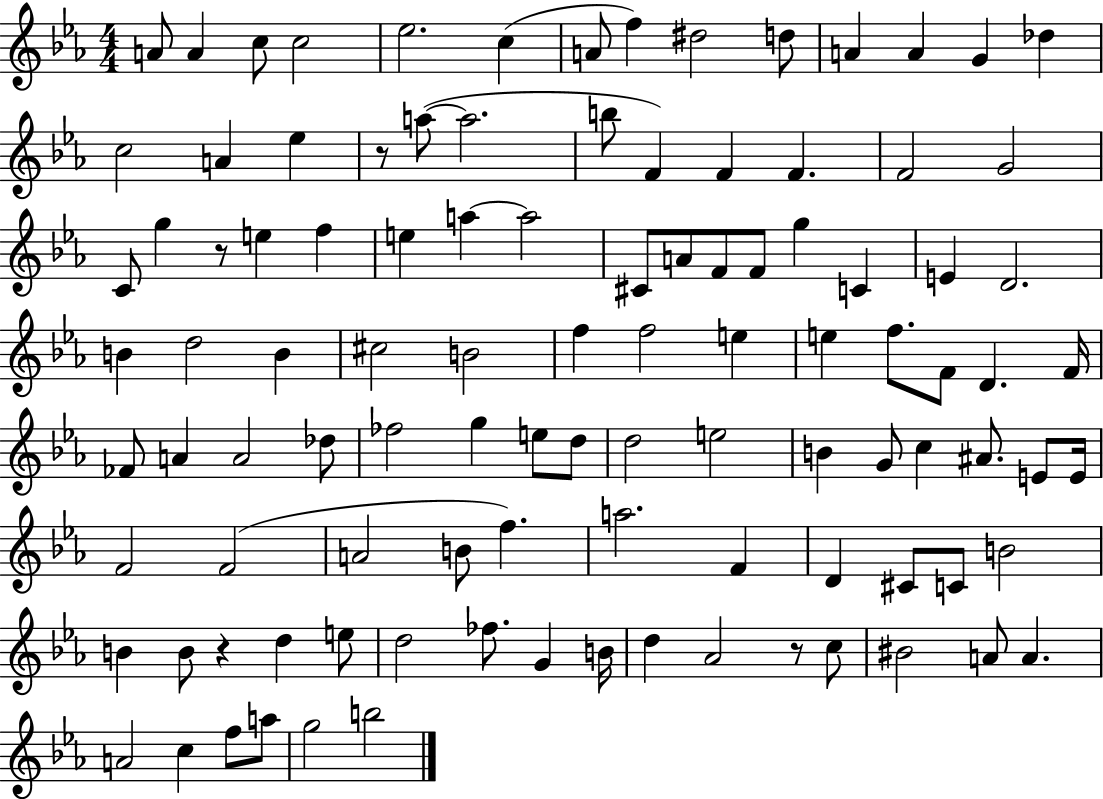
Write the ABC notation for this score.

X:1
T:
M:4/4
L:1/8
K:Eb
=A =A2 c c4 | e6 (c2 | =A f2) ^d4 =d | =A2 =A2 G2 _d2 |
c4 =A2 e2 | z (=a- =a6 | =b F2) F2 F3 | F4 G4 |
C g2 z =e2 f2 | =e2 =a2- =a4 | ^C =A F F g2 =C2 | =E2 D6 |
=B2 d4 =B2 | ^c4 =B4 | f2 f4 =e2 | =e2 f3/2 F D3 F/2 |
_F =A2 =A4 _d | _f4 g2 =e d | d4 =e4 | =B2 G c2 ^A3/2 =E =E/2 |
F4 (F4 | =A4 =B f3) | =a6 F2 | D2 ^C =C =B4 |
=B2 =B z2 d2 =e | d4 _f3/2 G2 =B/2 | d2 A4 z c | ^B4 =A =A3 |
=A4 c2 f =a | g4 =b4 |]